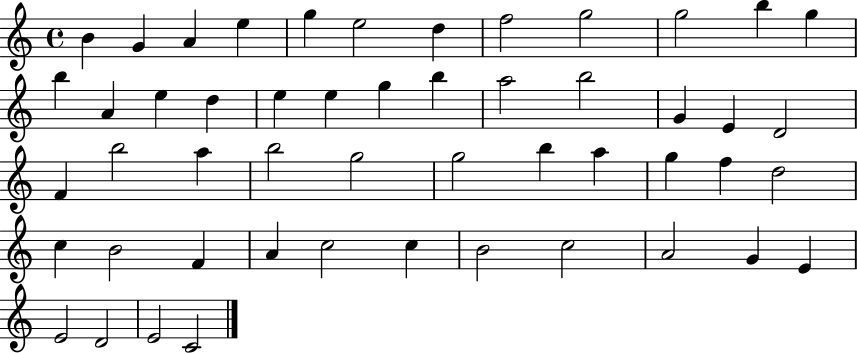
X:1
T:
M:C
L:1/8
K:C
B2 G2 A2 e2 | g2 e4 d2 | f4 g4 | g4 b2 g2 |
b2 A2 e2 d2 | e2 e2 g2 b2 | a4 b4 | G2 E2 D4 |
F2 b4 a2 | b4 g4 | g4 b2 a2 | g2 f2 d4 |
c2 B4 F2 | A2 c4 c2 | B4 c4 | A4 G2 E2 |
E4 D4 | E4 C4 |]